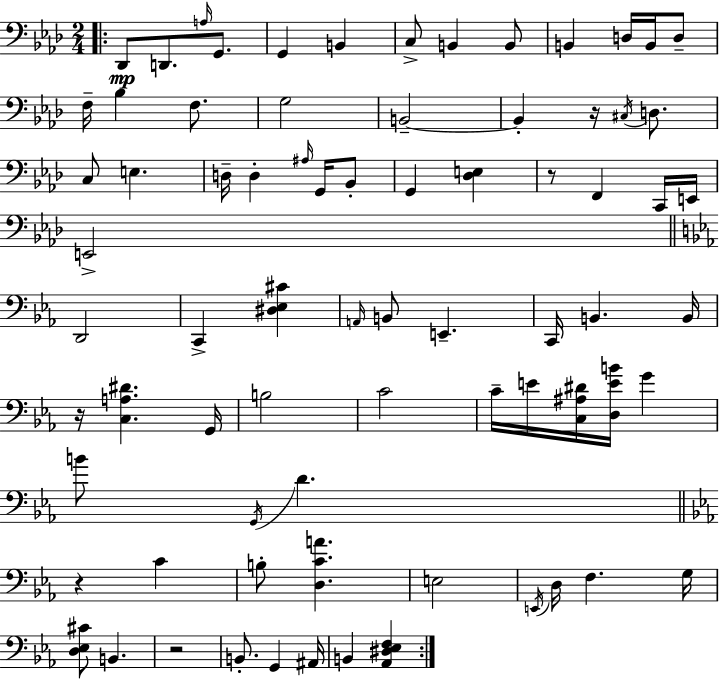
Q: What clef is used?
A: bass